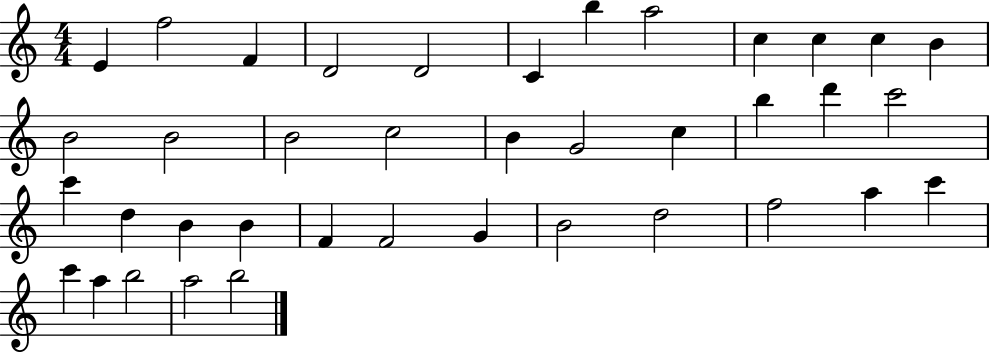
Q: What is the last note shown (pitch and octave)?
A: B5